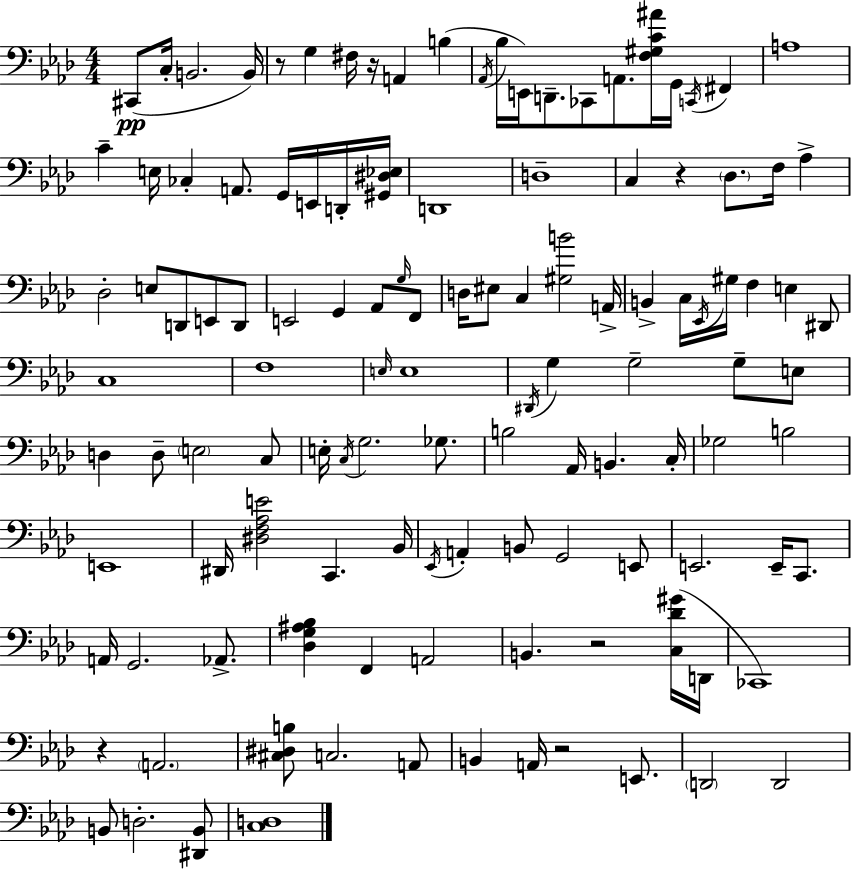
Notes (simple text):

C#2/e C3/s B2/h. B2/s R/e G3/q F#3/s R/s A2/q B3/q {Ab2/s} Bb3/s E2/s D2/e. Cb2/e A2/e. [F3,G#3,C4,A#4]/s G2/s {C2/s} F#2/q A3/w C4/q E3/s Cb3/q A2/e. G2/s E2/s D2/s [G#2,D#3,Eb3]/s D2/w D3/w C3/q R/q Db3/e. F3/s Ab3/q Db3/h E3/e D2/e E2/e D2/e E2/h G2/q Ab2/e {G3/s} F2/e D3/s E#3/e C3/q [G#3,B4]/h A2/s B2/q C3/s {Eb2/s} G#3/s F3/q E3/q D#2/e C3/w F3/w {E3/s} E3/w {D#2/s} G3/q G3/h G3/e E3/e D3/q D3/e E3/h C3/e E3/s {C3/s} G3/h. Gb3/e. B3/h Ab2/s B2/q. C3/s Gb3/h B3/h E2/w D#2/s [D#3,F3,Ab3,E4]/h C2/q. Bb2/s {Eb2/s} A2/q B2/e G2/h E2/e E2/h. E2/s C2/e. A2/s G2/h. Ab2/e. [Db3,G3,A#3,Bb3]/q F2/q A2/h B2/q. R/h [C3,Db4,G#4]/s D2/s Cb2/w R/q A2/h. [C#3,D#3,B3]/e C3/h. A2/e B2/q A2/s R/h E2/e. D2/h D2/h B2/e D3/h. [D#2,B2]/e [C3,D3]/w